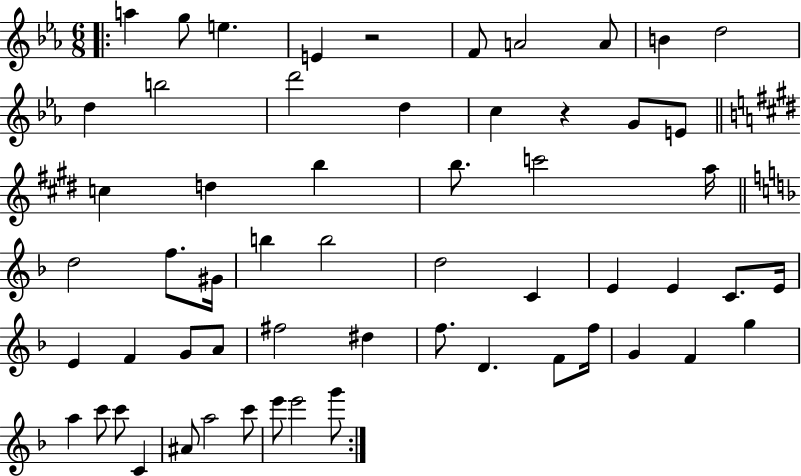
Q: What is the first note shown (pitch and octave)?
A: A5